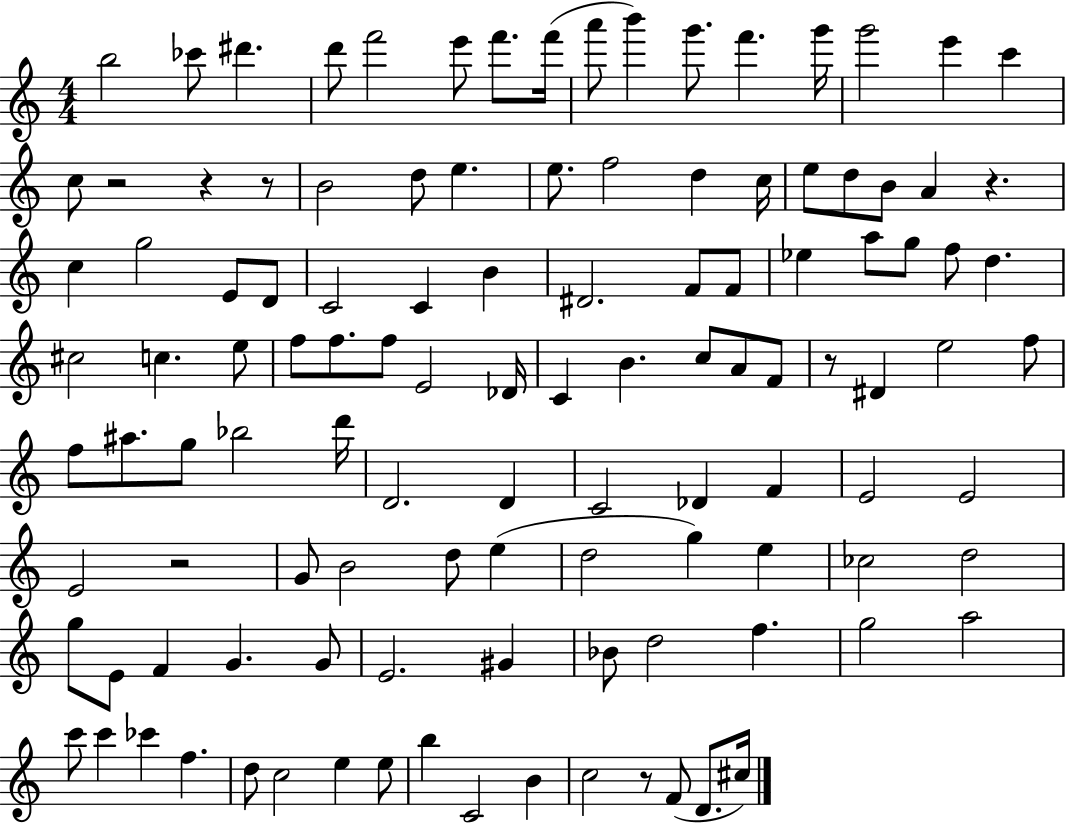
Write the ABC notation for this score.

X:1
T:
M:4/4
L:1/8
K:C
b4 _c' ^d'3 | d' f'4 e' f'3/2 (f'/2 | a' b'2) g'3/2 f'3 g'/2 | g'4 e'2 c'2 |
c z4 z2 z | B4 d e3 | e3/2 f4 d2 c/2 | e d B A2 z3 |
c2 g4 E D | C4 C2 B2 | ^D6 F F | _e2 a g f d3 |
^c4 =c3 e | f f3/2 f E4 _D/2 | C2 B3 c A F | z ^D2 e4 f |
f ^a3/2 g _b4 d'/2 | D6 D2 | C4 _D2 F2 | E4 E4 |
E4 z4 | G B4 d (e2 | d4 g2) e2 | _c4 d4 |
g E F2 G3 G | E6 ^G2 | _B d4 f3 | g4 a4 |
c' c'2 _c'2 f3 | d c4 e2 e | b2 C4 B2 | c4 z (F D3/2 ^c/2) |]